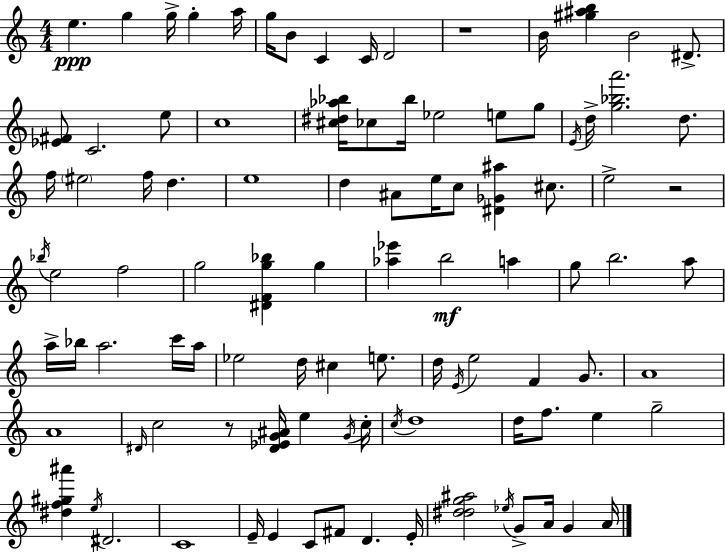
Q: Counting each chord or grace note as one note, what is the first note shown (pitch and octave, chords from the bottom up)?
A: E5